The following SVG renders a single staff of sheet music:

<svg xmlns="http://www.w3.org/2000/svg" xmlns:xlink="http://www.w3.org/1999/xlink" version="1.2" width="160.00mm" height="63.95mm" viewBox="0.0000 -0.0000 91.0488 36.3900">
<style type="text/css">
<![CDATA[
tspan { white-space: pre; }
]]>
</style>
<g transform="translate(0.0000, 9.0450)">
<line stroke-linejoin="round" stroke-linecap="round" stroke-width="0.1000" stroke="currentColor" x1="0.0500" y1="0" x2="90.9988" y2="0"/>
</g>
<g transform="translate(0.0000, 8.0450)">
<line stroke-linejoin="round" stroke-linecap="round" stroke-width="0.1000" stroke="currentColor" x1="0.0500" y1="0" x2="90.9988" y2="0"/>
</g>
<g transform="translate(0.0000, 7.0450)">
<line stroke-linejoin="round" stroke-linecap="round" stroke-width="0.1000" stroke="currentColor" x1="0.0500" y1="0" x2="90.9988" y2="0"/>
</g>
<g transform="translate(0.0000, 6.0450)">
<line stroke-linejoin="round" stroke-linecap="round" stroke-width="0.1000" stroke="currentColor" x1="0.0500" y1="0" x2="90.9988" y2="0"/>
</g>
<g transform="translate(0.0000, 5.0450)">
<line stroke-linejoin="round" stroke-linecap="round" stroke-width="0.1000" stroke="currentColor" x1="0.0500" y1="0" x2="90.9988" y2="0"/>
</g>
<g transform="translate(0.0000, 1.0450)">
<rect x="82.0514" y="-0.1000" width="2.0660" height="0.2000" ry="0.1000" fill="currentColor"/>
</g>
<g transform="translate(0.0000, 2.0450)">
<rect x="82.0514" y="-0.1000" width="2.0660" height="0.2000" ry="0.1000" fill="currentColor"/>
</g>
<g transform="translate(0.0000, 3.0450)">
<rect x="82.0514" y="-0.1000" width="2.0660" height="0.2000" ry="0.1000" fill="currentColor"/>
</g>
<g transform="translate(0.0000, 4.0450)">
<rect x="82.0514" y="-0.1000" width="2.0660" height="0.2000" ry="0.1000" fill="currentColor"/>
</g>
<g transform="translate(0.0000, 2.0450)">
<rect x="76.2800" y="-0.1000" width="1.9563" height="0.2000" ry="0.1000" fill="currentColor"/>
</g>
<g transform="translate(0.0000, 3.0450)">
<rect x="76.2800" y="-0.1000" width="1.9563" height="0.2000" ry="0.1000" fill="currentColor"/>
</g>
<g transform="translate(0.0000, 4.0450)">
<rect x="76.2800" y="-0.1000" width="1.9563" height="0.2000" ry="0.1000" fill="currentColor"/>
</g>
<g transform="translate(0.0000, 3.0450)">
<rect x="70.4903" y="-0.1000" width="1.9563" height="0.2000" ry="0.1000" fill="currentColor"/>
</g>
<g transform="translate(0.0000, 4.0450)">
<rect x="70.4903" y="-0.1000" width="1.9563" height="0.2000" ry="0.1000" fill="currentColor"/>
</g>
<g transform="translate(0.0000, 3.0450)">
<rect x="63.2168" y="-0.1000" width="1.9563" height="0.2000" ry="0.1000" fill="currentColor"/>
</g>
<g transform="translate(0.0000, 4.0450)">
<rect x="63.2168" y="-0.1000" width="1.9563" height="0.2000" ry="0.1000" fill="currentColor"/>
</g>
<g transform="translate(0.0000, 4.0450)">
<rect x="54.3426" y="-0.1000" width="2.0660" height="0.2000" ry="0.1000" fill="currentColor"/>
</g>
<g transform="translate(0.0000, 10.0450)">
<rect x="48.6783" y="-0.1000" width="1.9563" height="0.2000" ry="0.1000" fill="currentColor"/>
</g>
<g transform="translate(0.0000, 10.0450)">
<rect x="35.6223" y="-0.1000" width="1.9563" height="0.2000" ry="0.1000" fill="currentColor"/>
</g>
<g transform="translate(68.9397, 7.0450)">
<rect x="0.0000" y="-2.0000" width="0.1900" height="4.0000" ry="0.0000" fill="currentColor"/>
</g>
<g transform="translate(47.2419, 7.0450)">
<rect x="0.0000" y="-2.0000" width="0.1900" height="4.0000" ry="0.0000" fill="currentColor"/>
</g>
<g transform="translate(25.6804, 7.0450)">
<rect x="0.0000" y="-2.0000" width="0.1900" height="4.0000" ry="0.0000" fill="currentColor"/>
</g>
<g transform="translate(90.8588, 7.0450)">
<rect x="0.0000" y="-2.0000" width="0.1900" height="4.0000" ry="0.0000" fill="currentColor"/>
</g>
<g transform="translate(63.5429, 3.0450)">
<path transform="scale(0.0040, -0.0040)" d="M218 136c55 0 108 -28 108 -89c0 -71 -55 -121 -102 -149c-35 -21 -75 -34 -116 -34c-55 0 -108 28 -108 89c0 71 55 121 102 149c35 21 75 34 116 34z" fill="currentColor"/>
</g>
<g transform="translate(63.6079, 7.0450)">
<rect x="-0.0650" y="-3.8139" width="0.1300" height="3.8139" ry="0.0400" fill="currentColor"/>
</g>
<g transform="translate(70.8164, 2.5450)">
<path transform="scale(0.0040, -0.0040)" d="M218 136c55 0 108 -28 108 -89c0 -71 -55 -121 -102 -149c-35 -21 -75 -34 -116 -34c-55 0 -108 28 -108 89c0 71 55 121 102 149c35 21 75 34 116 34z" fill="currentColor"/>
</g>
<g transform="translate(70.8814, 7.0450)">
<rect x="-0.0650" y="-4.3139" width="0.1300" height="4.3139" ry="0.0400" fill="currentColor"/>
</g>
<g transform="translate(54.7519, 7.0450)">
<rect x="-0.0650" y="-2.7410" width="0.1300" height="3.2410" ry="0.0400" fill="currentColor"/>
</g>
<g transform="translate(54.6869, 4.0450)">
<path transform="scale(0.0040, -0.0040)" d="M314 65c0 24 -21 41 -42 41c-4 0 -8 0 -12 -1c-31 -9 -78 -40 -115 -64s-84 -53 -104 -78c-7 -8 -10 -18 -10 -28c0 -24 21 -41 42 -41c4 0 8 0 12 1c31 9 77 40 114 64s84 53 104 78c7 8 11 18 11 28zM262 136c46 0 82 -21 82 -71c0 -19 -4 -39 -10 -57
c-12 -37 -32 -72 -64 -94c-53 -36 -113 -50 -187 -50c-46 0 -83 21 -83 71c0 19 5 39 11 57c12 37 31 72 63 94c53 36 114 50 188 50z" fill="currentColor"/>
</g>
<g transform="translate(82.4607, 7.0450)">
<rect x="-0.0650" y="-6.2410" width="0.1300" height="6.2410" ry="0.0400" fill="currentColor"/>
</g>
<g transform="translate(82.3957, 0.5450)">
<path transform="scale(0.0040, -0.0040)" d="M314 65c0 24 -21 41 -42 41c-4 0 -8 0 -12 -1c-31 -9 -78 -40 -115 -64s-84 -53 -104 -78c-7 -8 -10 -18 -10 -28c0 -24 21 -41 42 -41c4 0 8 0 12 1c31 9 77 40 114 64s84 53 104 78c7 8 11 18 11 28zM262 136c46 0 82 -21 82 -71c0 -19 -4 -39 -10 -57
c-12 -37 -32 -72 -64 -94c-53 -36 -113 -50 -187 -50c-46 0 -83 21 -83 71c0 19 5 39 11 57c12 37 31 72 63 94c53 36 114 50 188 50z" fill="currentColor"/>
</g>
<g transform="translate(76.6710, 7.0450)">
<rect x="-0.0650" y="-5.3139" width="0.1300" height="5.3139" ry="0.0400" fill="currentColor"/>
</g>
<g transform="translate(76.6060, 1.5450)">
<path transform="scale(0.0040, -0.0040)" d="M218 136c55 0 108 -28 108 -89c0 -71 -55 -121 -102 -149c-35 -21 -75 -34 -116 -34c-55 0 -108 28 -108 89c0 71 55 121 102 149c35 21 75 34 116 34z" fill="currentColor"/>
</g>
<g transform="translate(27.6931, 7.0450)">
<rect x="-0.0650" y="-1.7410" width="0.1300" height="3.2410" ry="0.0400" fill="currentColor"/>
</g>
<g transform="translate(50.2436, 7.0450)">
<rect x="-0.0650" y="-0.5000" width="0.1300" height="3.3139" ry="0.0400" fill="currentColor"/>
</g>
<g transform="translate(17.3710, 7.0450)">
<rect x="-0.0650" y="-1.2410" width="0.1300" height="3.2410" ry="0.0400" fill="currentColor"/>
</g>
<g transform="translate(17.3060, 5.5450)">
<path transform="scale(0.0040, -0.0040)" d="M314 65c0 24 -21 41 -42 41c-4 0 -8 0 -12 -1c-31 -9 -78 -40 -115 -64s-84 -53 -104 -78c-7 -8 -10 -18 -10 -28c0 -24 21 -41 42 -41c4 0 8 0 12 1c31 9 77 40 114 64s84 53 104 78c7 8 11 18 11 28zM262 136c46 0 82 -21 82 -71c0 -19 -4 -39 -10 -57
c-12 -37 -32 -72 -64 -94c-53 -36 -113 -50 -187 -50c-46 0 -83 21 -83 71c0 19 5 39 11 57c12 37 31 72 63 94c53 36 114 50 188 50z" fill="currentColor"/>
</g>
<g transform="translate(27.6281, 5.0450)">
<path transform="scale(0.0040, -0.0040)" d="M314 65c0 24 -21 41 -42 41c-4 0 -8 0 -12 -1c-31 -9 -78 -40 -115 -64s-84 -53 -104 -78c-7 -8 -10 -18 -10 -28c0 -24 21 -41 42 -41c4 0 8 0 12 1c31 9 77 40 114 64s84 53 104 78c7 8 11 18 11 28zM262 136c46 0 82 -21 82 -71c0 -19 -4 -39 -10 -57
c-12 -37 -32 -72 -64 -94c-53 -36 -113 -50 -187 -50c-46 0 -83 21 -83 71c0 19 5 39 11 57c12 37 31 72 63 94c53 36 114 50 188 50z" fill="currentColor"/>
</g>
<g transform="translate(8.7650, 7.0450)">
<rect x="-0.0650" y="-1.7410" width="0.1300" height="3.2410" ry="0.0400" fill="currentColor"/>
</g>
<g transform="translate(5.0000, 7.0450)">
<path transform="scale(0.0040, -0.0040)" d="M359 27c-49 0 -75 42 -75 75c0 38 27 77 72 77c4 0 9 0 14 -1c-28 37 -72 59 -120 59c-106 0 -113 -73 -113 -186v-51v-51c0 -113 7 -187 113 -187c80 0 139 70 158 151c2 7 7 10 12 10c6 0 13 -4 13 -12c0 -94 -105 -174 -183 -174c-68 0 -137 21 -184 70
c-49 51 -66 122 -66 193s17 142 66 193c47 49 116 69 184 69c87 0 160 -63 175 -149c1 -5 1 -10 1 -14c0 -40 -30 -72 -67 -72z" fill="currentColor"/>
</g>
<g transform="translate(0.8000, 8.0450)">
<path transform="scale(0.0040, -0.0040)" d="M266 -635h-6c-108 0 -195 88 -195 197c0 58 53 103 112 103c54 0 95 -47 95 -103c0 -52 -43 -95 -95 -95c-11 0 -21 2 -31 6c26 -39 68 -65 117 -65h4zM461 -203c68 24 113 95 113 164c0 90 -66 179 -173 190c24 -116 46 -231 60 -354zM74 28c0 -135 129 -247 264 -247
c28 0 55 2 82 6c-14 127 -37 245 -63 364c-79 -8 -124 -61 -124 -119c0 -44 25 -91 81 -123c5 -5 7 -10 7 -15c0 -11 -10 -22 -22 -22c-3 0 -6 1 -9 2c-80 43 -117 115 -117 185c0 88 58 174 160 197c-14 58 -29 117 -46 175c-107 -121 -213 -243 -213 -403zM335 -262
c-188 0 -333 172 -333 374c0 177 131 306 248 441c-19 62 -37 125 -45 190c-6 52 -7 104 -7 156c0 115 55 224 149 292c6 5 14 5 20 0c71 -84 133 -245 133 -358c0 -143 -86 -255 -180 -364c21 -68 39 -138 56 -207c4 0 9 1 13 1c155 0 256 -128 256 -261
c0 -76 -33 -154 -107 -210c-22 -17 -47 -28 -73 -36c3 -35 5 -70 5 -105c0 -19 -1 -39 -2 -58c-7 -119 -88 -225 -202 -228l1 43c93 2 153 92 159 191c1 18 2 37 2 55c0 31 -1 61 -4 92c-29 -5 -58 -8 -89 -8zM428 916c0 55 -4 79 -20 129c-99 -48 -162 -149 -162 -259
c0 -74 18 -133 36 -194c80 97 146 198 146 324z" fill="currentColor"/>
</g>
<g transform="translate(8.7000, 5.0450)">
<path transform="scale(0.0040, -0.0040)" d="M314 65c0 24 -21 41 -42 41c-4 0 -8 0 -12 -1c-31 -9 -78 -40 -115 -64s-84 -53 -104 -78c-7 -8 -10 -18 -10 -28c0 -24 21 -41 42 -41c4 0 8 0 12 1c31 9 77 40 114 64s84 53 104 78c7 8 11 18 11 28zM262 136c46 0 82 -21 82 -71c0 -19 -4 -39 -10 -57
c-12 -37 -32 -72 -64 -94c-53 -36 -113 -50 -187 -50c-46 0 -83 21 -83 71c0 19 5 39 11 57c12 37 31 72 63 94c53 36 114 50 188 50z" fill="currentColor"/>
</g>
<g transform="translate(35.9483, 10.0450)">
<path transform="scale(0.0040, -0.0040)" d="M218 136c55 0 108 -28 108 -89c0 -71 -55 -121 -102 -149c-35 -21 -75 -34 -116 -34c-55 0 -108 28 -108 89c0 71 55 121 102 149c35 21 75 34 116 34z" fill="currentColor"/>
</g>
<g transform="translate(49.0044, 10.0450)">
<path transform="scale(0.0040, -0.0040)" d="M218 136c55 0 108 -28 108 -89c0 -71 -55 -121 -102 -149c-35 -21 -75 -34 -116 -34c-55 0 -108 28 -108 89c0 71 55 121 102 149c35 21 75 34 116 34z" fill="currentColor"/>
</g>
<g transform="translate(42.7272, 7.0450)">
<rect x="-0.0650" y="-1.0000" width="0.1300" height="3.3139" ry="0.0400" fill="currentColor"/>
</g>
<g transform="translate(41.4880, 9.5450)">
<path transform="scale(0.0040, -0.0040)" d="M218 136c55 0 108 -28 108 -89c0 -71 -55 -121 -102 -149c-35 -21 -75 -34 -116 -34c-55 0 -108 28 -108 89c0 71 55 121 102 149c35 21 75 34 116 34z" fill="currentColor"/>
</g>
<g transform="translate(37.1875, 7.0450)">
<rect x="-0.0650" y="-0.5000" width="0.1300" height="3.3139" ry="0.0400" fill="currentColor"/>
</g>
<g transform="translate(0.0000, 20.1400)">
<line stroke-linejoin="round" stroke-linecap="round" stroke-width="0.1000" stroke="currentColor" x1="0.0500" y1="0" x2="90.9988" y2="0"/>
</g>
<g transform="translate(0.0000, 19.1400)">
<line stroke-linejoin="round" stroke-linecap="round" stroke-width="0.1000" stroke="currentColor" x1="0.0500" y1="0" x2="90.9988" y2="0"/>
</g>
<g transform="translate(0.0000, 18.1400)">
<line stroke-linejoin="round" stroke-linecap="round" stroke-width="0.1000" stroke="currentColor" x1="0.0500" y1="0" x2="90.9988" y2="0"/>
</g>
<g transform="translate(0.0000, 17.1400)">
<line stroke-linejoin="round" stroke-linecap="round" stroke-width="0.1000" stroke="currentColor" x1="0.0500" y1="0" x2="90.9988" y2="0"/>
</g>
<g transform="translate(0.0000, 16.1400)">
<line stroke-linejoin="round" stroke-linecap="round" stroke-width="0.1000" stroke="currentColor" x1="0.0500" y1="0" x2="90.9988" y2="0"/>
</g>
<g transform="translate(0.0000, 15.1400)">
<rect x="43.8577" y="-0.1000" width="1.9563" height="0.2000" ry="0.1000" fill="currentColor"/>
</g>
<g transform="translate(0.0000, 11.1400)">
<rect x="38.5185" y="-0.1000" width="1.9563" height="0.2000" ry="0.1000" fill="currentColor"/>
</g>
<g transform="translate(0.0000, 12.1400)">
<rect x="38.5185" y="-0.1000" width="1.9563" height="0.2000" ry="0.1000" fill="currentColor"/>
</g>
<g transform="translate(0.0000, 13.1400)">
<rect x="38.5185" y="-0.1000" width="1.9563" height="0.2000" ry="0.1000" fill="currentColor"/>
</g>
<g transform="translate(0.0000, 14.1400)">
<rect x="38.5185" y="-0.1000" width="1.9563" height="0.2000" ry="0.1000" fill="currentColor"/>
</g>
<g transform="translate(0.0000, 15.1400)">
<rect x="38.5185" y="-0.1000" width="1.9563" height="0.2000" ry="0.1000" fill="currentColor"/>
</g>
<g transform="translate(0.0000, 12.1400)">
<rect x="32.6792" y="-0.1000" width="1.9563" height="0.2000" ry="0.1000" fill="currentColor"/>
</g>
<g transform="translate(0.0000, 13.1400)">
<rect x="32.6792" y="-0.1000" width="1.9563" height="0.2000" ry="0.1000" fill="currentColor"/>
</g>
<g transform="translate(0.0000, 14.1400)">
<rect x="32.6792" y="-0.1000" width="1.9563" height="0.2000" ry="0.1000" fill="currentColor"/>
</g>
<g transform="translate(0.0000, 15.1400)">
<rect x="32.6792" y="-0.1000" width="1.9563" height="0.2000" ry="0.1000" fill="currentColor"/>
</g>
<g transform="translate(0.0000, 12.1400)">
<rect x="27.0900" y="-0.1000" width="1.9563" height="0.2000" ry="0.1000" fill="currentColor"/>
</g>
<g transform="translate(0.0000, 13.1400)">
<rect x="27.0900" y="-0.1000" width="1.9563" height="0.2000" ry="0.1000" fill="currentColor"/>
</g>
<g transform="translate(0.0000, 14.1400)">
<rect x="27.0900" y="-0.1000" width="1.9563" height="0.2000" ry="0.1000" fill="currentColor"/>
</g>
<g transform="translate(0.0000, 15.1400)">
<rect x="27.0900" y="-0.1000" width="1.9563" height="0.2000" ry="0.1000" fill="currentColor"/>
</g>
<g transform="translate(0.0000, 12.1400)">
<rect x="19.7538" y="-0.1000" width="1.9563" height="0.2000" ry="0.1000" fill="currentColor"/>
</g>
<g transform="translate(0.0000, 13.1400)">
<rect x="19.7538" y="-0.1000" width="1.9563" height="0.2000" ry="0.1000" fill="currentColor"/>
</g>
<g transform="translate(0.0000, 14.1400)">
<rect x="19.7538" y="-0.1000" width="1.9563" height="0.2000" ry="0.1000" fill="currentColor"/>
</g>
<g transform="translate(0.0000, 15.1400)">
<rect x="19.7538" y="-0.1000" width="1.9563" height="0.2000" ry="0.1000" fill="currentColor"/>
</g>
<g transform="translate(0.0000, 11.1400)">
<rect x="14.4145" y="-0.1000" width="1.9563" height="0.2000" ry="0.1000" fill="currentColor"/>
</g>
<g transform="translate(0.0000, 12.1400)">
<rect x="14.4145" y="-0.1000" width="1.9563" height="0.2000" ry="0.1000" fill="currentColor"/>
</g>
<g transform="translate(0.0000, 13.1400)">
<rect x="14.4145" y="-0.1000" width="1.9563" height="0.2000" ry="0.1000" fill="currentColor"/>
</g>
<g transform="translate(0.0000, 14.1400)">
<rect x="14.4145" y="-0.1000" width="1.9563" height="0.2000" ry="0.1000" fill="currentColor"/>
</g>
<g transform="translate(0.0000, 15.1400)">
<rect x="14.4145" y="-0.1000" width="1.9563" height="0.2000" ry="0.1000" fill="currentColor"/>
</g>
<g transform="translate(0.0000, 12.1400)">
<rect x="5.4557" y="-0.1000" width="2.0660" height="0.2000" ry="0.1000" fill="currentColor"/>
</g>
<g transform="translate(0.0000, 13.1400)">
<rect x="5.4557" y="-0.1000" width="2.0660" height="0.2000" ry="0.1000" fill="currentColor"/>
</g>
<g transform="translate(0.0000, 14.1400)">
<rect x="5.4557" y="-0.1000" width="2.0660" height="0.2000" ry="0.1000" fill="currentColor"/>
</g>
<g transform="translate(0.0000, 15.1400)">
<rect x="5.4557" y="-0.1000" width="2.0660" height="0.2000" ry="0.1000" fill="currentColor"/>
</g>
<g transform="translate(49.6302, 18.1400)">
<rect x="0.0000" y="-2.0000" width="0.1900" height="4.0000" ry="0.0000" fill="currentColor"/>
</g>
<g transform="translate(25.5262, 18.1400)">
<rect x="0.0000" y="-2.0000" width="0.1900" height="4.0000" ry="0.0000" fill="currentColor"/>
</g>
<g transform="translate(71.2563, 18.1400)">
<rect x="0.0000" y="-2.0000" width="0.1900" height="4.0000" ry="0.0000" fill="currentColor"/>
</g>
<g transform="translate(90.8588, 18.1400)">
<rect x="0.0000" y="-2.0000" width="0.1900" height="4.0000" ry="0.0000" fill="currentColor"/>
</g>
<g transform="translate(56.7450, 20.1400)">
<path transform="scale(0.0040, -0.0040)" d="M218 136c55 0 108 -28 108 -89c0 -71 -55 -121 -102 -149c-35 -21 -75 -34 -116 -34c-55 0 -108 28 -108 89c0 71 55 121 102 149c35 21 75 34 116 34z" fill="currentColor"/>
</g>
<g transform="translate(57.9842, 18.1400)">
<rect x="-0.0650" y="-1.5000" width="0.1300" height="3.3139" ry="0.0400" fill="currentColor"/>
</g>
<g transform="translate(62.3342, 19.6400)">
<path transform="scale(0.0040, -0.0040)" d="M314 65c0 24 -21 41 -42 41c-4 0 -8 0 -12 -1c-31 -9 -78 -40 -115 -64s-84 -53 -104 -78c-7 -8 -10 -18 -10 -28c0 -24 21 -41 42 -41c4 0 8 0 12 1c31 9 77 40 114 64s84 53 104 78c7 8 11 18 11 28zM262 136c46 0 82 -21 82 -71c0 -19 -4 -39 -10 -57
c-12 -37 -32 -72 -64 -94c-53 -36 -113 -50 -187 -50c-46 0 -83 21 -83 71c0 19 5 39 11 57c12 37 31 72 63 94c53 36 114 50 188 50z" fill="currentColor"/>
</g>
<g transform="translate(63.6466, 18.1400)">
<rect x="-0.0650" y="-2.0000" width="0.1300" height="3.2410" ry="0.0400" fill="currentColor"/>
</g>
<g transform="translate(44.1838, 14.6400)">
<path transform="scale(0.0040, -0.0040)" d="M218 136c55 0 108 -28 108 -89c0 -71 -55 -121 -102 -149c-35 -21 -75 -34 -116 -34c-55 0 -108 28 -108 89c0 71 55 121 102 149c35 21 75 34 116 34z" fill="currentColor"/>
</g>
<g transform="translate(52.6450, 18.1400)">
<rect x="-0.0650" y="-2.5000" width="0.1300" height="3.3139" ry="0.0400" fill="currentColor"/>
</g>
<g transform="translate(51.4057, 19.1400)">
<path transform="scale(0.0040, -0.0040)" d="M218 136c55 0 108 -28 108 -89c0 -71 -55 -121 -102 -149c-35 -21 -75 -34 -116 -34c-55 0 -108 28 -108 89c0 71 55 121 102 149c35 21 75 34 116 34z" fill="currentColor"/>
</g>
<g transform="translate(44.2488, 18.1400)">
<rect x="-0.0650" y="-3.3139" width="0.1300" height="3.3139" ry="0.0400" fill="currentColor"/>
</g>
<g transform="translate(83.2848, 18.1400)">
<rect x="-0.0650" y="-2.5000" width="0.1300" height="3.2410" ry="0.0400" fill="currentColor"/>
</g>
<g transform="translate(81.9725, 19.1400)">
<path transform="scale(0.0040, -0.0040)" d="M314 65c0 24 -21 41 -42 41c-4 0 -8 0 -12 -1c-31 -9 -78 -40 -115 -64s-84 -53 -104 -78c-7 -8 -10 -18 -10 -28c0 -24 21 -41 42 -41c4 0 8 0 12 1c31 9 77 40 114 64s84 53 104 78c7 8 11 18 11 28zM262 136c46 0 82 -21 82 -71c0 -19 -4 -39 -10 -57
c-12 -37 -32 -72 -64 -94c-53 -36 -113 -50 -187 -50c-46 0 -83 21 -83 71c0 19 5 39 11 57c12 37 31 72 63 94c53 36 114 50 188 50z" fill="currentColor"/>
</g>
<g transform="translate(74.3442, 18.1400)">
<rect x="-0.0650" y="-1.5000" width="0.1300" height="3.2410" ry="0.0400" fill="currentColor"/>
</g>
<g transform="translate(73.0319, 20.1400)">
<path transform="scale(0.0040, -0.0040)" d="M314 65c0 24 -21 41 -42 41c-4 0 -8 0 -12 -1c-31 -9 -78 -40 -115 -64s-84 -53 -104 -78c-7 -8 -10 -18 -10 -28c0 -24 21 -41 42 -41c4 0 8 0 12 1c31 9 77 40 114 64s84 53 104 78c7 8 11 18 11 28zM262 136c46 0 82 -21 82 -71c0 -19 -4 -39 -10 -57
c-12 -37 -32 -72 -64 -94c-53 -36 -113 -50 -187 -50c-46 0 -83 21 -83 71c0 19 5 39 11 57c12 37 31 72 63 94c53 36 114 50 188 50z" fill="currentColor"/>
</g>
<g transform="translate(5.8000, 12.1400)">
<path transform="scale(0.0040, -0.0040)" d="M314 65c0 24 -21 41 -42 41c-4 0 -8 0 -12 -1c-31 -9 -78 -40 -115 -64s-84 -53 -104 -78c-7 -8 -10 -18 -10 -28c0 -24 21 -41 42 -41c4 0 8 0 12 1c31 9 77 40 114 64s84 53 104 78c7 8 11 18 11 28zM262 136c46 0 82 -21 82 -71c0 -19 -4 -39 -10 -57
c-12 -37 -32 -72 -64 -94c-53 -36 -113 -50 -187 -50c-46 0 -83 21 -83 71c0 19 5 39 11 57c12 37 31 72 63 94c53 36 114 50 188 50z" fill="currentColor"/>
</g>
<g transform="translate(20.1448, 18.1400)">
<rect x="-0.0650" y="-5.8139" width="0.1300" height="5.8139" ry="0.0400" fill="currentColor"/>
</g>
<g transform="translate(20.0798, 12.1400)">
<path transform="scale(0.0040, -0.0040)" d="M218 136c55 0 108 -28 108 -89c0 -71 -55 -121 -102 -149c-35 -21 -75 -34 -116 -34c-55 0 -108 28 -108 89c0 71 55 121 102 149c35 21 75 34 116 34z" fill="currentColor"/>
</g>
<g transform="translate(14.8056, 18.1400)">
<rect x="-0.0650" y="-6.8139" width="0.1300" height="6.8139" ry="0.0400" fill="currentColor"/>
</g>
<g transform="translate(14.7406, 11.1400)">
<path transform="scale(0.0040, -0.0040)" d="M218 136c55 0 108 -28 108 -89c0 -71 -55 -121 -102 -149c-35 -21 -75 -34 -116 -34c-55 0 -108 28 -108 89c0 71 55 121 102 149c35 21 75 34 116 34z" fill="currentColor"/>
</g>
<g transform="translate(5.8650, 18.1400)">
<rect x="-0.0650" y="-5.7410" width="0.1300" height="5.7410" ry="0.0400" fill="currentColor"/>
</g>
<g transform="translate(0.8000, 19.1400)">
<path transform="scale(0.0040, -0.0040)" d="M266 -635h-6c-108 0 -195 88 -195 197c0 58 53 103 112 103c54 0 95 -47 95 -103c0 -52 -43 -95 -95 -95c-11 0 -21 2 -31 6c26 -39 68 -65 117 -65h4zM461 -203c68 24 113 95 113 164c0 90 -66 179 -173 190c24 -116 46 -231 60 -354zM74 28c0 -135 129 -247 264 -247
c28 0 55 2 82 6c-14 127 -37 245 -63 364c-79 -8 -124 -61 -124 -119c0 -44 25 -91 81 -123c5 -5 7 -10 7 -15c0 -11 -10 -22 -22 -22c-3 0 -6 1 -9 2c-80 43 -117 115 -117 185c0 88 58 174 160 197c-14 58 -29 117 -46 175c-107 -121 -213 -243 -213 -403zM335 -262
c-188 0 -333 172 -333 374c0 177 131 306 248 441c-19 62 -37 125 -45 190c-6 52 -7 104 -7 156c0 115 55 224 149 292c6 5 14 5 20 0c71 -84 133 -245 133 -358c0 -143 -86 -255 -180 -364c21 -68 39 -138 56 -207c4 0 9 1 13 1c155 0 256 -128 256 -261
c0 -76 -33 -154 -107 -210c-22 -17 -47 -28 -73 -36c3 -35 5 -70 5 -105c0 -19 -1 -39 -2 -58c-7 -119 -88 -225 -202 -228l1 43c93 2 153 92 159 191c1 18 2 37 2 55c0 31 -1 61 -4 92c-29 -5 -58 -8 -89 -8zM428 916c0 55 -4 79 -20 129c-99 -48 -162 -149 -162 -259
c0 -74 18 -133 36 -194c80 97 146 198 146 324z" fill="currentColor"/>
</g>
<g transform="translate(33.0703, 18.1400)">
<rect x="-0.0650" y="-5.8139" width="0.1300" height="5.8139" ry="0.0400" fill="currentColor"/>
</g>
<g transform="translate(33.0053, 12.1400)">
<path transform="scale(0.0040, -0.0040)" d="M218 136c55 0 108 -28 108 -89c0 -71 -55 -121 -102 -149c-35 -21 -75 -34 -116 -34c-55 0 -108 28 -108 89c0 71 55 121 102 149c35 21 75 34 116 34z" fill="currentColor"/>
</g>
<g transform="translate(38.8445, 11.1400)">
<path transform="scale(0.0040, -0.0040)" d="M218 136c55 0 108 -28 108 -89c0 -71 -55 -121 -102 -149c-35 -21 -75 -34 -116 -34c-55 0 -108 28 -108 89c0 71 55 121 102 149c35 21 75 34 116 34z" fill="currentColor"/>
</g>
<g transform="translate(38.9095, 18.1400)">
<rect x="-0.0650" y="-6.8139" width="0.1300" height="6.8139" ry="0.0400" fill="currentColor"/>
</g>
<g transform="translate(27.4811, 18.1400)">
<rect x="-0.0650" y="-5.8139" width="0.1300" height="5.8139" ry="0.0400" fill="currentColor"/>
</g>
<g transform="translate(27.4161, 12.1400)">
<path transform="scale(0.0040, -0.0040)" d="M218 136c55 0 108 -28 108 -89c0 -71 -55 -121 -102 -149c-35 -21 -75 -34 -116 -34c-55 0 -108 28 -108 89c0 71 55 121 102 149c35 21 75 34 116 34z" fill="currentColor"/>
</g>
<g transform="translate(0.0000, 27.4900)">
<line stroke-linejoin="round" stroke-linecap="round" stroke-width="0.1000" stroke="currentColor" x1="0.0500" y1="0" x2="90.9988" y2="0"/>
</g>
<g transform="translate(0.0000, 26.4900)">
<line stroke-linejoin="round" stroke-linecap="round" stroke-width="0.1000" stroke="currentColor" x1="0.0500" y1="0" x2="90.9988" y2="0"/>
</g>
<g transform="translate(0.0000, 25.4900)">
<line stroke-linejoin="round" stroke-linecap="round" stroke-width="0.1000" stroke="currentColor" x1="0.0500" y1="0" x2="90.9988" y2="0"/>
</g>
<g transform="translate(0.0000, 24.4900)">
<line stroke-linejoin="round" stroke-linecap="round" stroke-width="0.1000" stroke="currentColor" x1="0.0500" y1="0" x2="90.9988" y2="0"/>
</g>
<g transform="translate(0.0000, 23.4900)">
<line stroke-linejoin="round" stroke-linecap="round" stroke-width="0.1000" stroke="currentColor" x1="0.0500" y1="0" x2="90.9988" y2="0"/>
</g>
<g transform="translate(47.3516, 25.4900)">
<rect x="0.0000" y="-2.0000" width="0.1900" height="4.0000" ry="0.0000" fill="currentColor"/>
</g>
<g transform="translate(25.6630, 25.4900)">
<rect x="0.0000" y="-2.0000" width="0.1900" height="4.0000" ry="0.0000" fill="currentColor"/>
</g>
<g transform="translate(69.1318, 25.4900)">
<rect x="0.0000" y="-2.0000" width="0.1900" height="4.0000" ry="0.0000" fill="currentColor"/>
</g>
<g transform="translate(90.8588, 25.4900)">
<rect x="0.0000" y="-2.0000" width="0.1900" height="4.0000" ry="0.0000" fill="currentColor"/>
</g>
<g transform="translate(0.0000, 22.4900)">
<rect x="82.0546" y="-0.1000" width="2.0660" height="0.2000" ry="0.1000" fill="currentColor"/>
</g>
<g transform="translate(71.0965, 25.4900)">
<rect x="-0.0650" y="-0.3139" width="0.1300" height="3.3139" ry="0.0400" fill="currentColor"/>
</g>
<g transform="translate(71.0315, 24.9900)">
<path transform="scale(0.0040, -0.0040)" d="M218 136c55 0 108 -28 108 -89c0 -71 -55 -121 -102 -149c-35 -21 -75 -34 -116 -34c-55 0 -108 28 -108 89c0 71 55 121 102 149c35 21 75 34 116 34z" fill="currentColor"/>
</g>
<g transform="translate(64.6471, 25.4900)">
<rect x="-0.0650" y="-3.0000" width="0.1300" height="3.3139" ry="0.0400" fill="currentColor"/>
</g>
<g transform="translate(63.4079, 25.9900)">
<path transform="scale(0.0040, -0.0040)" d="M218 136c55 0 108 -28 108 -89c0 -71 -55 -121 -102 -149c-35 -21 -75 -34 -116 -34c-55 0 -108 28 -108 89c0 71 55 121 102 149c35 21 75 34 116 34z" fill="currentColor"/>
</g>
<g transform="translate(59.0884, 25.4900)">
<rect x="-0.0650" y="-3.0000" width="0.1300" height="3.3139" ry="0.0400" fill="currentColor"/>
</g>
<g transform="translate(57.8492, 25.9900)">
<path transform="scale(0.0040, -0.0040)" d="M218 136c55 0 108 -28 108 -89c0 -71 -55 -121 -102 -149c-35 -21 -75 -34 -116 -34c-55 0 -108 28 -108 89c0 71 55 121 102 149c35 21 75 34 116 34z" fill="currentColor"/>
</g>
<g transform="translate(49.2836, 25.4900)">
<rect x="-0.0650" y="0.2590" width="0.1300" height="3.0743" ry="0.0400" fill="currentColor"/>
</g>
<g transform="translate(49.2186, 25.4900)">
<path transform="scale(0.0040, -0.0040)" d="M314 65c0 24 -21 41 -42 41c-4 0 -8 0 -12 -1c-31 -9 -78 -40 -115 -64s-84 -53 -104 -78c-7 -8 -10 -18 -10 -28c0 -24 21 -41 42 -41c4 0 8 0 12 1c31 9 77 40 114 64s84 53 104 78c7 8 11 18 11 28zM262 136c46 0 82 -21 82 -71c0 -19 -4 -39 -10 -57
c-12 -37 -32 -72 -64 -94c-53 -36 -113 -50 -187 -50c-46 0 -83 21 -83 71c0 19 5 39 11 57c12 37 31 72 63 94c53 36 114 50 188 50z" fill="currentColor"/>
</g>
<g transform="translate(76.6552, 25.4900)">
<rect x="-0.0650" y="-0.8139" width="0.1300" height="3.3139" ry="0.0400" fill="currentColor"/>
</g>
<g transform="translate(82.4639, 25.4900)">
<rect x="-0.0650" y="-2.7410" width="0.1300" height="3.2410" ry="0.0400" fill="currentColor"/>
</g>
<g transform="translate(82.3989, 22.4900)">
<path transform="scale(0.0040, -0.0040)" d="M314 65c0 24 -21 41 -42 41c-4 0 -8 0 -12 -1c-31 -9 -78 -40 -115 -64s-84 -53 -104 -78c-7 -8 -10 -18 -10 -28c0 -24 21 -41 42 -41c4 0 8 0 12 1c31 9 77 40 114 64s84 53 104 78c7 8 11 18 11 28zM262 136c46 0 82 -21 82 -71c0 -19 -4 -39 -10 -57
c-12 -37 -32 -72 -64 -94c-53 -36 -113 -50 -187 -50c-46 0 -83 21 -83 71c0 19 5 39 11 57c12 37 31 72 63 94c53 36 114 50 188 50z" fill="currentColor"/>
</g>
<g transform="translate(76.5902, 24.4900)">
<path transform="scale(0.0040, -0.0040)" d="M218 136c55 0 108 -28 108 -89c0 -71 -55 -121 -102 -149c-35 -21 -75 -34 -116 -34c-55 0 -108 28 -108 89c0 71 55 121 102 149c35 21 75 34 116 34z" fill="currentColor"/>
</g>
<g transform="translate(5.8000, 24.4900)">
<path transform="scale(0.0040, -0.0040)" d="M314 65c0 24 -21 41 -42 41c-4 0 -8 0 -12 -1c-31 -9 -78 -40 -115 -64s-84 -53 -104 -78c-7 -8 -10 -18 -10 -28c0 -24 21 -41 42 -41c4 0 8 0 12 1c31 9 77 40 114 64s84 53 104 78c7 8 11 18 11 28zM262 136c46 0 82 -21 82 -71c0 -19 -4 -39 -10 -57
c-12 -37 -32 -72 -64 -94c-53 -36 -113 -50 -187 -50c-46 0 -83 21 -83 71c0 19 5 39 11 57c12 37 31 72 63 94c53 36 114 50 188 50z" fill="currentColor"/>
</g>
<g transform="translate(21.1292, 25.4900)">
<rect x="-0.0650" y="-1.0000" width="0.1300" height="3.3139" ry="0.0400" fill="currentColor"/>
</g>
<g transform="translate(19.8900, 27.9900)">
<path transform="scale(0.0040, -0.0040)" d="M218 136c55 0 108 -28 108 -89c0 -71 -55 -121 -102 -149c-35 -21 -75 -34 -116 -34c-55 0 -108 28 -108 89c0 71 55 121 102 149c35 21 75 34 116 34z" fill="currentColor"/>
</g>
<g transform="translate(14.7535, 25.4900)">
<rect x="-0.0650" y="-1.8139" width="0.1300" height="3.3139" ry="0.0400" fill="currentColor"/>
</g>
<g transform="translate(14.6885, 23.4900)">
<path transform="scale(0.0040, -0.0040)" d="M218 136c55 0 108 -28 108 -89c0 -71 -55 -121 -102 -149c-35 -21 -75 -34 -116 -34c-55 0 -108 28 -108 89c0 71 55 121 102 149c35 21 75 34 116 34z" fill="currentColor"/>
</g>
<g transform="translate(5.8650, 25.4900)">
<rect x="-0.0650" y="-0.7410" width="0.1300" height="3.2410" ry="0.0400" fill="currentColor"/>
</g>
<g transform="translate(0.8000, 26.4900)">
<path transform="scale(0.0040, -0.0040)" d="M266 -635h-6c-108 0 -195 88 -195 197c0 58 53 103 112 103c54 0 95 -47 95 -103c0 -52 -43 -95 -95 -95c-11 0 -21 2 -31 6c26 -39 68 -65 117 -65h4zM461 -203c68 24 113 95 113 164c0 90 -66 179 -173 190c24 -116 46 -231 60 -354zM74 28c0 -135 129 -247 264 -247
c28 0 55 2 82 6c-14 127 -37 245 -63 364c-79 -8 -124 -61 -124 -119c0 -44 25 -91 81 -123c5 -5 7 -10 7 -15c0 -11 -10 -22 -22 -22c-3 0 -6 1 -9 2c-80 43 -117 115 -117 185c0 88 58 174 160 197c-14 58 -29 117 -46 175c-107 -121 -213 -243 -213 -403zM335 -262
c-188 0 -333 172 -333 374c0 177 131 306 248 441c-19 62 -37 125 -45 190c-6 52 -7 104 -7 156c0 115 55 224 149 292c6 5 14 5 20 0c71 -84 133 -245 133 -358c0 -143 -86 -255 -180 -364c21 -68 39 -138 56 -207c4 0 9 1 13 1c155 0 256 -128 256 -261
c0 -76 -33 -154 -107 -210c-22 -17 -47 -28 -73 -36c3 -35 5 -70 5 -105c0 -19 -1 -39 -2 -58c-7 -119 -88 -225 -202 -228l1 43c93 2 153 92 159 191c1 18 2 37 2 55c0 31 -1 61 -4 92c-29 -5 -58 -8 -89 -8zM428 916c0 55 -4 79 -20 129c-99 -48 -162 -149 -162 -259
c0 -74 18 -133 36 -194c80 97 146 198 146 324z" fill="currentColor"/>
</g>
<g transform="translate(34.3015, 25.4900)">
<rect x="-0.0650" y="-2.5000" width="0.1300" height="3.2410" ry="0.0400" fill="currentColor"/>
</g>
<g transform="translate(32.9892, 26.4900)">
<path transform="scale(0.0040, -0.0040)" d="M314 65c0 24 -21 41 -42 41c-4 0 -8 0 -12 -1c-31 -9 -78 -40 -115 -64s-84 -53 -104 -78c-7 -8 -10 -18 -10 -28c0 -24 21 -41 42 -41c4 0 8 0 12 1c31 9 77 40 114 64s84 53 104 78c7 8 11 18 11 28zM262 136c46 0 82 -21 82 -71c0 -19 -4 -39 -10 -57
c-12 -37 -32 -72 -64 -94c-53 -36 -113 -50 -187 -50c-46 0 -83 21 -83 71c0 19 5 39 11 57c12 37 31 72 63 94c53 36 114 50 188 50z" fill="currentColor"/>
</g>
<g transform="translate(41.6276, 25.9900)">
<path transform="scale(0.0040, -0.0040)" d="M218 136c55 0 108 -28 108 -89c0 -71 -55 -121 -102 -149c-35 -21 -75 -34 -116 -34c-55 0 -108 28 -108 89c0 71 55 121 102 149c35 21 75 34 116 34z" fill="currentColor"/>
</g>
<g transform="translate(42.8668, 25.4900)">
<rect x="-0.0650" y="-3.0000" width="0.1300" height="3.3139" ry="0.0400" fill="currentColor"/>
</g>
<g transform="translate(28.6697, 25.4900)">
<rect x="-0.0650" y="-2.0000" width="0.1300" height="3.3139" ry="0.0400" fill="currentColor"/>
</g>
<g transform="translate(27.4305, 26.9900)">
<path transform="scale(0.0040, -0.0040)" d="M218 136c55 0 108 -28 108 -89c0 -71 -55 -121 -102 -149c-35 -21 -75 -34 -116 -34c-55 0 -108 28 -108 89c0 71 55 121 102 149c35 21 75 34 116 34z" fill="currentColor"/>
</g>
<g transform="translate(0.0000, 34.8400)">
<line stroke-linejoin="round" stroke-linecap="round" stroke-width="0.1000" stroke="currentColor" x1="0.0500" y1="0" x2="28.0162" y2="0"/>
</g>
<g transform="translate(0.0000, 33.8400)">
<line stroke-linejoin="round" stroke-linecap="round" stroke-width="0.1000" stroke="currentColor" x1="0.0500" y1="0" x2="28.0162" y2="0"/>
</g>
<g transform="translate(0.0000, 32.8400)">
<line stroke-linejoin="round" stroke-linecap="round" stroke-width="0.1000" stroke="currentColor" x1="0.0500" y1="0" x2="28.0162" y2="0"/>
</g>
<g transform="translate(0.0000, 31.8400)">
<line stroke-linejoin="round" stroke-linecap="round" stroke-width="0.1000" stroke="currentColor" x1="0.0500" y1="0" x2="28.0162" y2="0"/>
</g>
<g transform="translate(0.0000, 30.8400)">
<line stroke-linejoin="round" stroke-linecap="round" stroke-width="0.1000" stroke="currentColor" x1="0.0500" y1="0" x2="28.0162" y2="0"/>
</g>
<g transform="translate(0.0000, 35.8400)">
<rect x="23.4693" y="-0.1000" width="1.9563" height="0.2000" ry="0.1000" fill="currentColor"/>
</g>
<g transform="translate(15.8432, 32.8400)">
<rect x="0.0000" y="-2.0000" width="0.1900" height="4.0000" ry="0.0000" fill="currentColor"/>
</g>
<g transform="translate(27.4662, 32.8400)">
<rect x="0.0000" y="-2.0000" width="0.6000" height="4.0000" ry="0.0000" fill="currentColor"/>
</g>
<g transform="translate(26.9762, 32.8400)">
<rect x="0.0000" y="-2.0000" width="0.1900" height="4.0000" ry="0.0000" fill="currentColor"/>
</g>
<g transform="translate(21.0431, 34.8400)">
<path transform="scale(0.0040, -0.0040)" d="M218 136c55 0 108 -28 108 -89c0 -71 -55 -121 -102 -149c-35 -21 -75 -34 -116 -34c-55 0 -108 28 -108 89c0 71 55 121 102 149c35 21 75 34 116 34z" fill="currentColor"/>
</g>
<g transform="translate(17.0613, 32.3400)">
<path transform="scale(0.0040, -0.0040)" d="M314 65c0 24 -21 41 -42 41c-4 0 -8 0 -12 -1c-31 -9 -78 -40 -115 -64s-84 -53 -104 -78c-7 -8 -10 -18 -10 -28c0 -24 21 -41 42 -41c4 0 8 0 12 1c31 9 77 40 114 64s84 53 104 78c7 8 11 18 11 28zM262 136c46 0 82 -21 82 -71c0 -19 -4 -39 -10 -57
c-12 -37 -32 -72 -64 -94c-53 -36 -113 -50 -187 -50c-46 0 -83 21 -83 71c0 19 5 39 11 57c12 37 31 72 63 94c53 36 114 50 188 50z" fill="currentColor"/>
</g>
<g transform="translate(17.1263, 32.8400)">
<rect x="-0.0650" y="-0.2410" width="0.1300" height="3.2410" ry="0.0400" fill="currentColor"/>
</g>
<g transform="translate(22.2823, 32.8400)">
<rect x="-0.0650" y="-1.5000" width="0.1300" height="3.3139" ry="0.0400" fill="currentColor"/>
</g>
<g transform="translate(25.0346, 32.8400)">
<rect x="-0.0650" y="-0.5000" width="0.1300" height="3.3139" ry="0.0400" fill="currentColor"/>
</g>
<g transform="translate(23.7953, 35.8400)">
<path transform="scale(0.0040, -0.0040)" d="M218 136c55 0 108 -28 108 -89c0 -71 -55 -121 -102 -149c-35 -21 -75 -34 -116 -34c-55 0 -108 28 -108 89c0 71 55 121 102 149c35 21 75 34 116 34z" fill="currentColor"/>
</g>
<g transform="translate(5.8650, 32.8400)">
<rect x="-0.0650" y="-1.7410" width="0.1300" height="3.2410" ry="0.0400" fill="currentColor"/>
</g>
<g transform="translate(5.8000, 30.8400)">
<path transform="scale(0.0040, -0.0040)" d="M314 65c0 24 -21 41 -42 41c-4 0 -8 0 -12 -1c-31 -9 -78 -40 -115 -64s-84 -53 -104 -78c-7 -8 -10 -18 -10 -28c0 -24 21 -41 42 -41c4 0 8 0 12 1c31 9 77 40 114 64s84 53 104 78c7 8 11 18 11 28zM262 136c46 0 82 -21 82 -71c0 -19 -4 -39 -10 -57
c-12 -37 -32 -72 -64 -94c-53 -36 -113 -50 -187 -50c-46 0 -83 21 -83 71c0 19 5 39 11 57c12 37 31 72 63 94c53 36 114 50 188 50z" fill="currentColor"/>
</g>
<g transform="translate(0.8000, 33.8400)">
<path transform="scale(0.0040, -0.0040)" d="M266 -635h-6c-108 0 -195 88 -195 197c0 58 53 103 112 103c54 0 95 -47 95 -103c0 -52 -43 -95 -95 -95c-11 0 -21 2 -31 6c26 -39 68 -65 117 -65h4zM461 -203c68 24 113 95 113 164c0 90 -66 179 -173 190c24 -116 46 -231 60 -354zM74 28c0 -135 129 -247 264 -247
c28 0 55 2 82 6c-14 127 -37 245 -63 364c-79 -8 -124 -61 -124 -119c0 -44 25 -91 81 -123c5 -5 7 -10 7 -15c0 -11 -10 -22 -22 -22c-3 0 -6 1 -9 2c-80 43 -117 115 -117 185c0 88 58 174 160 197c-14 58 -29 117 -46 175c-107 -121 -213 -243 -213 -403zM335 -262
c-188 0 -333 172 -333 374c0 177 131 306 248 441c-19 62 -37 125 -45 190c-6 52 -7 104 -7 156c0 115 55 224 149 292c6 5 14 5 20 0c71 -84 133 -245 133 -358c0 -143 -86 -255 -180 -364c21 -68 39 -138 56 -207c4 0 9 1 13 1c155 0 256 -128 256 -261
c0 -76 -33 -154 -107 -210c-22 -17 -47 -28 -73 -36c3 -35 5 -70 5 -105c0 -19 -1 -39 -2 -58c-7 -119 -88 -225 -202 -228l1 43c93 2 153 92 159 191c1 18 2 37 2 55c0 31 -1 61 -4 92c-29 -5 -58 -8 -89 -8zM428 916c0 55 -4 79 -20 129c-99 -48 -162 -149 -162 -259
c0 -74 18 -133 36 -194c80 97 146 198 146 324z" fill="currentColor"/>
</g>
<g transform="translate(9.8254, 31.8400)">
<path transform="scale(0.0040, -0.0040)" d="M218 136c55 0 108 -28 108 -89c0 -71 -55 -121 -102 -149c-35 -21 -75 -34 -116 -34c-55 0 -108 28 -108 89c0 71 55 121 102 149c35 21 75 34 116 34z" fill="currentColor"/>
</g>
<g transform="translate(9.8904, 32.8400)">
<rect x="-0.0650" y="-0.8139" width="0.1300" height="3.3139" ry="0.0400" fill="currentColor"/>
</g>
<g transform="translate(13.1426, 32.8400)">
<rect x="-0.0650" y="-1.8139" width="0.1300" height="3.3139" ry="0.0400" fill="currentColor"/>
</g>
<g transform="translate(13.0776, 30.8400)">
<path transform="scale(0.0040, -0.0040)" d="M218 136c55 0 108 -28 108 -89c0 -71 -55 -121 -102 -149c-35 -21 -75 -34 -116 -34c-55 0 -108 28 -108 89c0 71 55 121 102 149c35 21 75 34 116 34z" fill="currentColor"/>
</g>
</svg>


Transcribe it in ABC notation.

X:1
T:
M:C
L:1/8
K:C
f4 e4 | f4 C2 D2 | C2 a4 c'2 | d'2 f'2 a'4 |
g'4 b'2 g'2 | g'2 g'2 b'2 b2 | G2 E2 F4 | E4 G4 |
d4 f2 D2 | F2 G4 A2 | B4 A2 A2 | c2 d2 a4 |
f4 d2 f2 | c4 E2 C2 |]